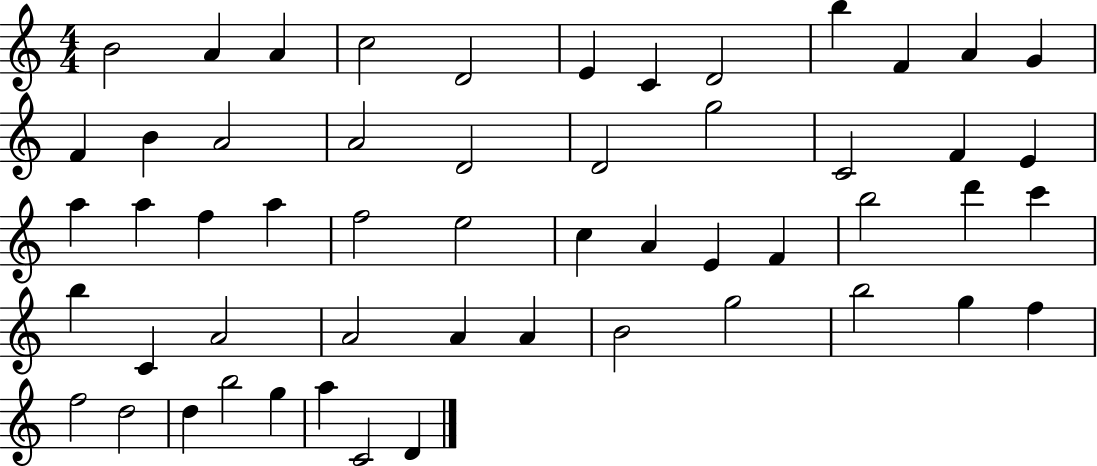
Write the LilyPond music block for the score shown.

{
  \clef treble
  \numericTimeSignature
  \time 4/4
  \key c \major
  b'2 a'4 a'4 | c''2 d'2 | e'4 c'4 d'2 | b''4 f'4 a'4 g'4 | \break f'4 b'4 a'2 | a'2 d'2 | d'2 g''2 | c'2 f'4 e'4 | \break a''4 a''4 f''4 a''4 | f''2 e''2 | c''4 a'4 e'4 f'4 | b''2 d'''4 c'''4 | \break b''4 c'4 a'2 | a'2 a'4 a'4 | b'2 g''2 | b''2 g''4 f''4 | \break f''2 d''2 | d''4 b''2 g''4 | a''4 c'2 d'4 | \bar "|."
}